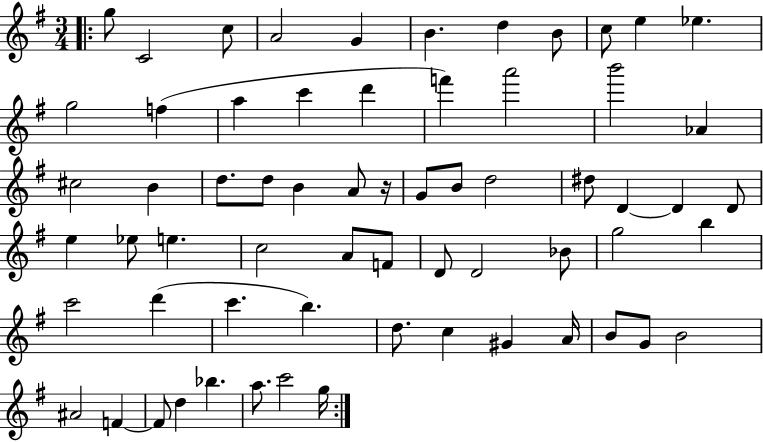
{
  \clef treble
  \numericTimeSignature
  \time 3/4
  \key g \major
  \repeat volta 2 { \bar ".|:" g''8 c'2 c''8 | a'2 g'4 | b'4. d''4 b'8 | c''8 e''4 ees''4. | \break g''2 f''4( | a''4 c'''4 d'''4 | f'''4) a'''2 | b'''2 aes'4 | \break cis''2 b'4 | d''8. d''8 b'4 a'8 r16 | g'8 b'8 d''2 | dis''8 d'4~ d'4 d'8 | \break e''4 ees''8 e''4. | c''2 a'8 f'8 | d'8 d'2 bes'8 | g''2 b''4 | \break c'''2 d'''4( | c'''4. b''4.) | d''8. c''4 gis'4 a'16 | b'8 g'8 b'2 | \break ais'2 f'4~ | f'8 d''4 bes''4. | a''8. c'''2 g''16 | }
}